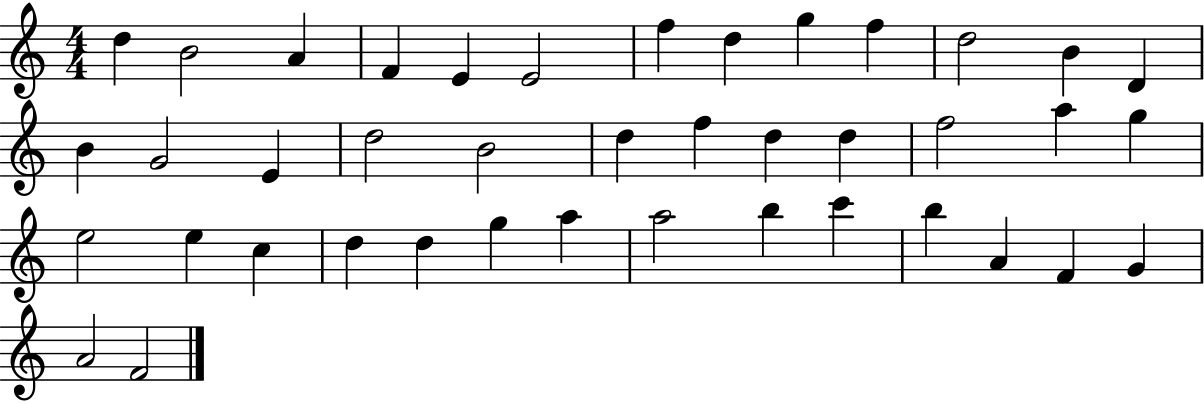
X:1
T:
M:4/4
L:1/8
K:C
d2 B4 A2 | F2 E2 E4 | f2 d2 g2 f2 | d4 B2 D2 |
B2 G4 E2 | d4 B4 | d2 f2 d2 d2 | f4 a2 g2 |
e4 e2 c2 | d2 d2 g2 a2 | a4 b2 c'2 | b2 A2 F2 G2 |
A4 F4 |]